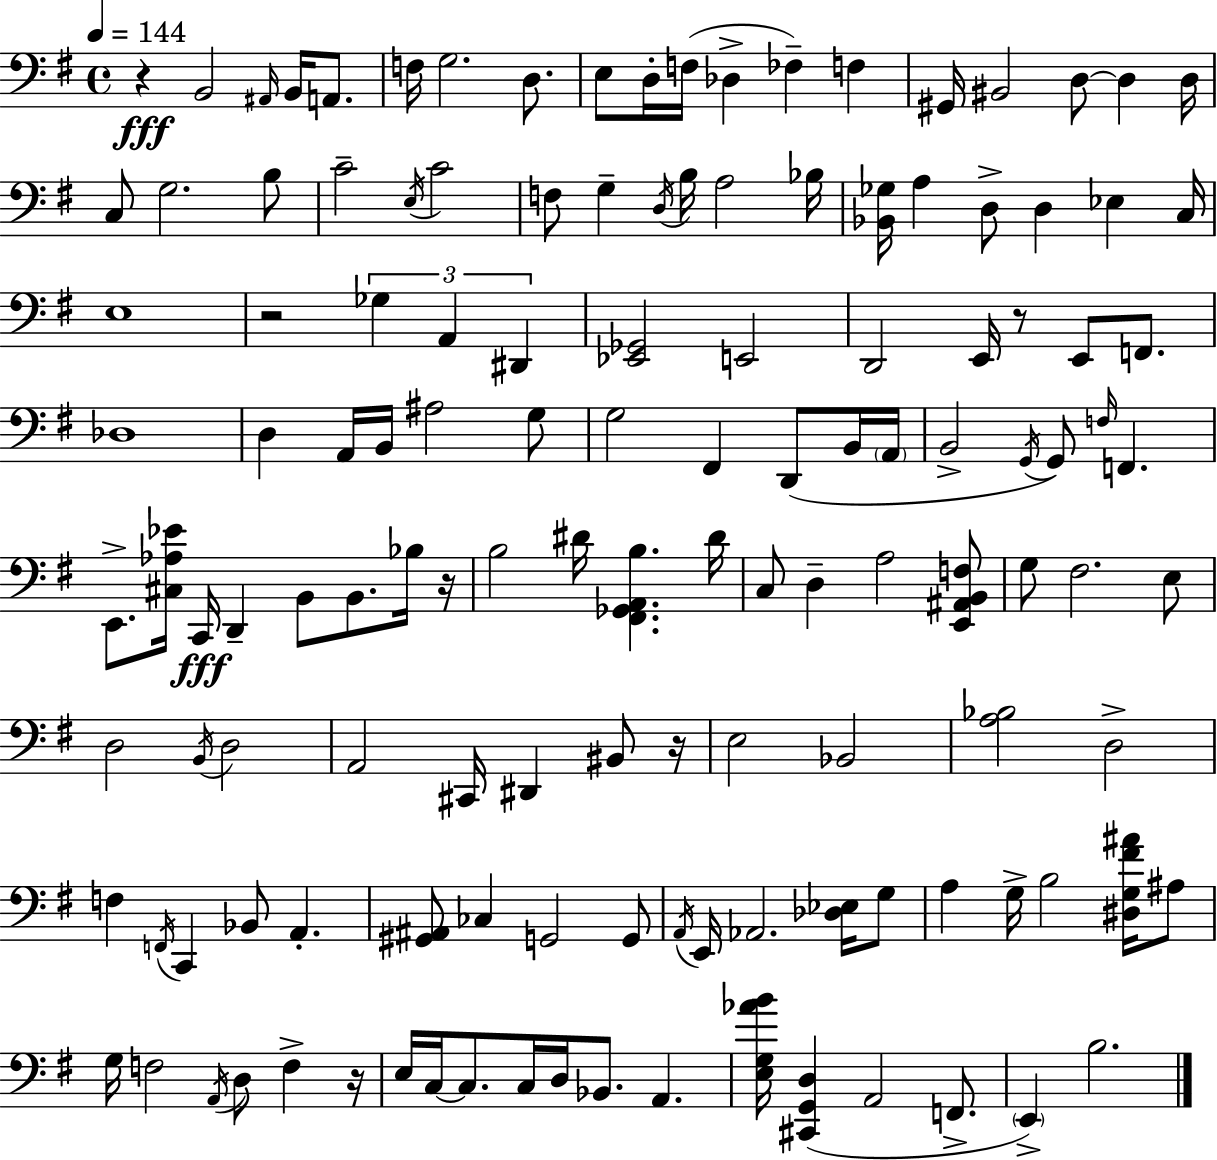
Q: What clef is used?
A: bass